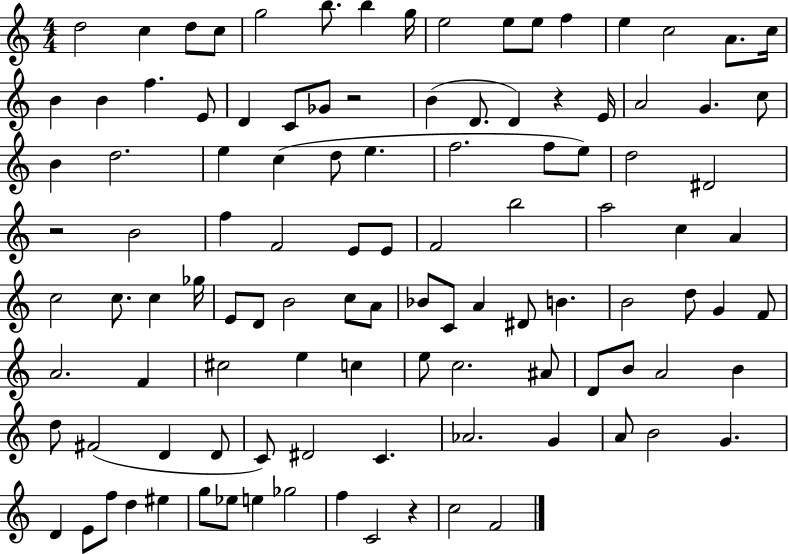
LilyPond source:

{
  \clef treble
  \numericTimeSignature
  \time 4/4
  \key c \major
  d''2 c''4 d''8 c''8 | g''2 b''8. b''4 g''16 | e''2 e''8 e''8 f''4 | e''4 c''2 a'8. c''16 | \break b'4 b'4 f''4. e'8 | d'4 c'8 ges'8 r2 | b'4( d'8. d'4) r4 e'16 | a'2 g'4. c''8 | \break b'4 d''2. | e''4 c''4( d''8 e''4. | f''2. f''8 e''8) | d''2 dis'2 | \break r2 b'2 | f''4 f'2 e'8 e'8 | f'2 b''2 | a''2 c''4 a'4 | \break c''2 c''8. c''4 ges''16 | e'8 d'8 b'2 c''8 a'8 | bes'8 c'8 a'4 dis'8 b'4. | b'2 d''8 g'4 f'8 | \break a'2. f'4 | cis''2 e''4 c''4 | e''8 c''2. ais'8 | d'8 b'8 a'2 b'4 | \break d''8 fis'2( d'4 d'8 | c'8) dis'2 c'4. | aes'2. g'4 | a'8 b'2 g'4. | \break d'4 e'8 f''8 d''4 eis''4 | g''8 ees''8 e''4 ges''2 | f''4 c'2 r4 | c''2 f'2 | \break \bar "|."
}